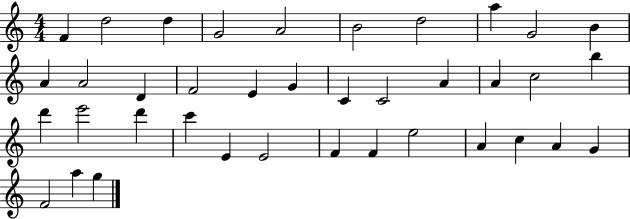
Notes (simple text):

F4/q D5/h D5/q G4/h A4/h B4/h D5/h A5/q G4/h B4/q A4/q A4/h D4/q F4/h E4/q G4/q C4/q C4/h A4/q A4/q C5/h B5/q D6/q E6/h D6/q C6/q E4/q E4/h F4/q F4/q E5/h A4/q C5/q A4/q G4/q F4/h A5/q G5/q